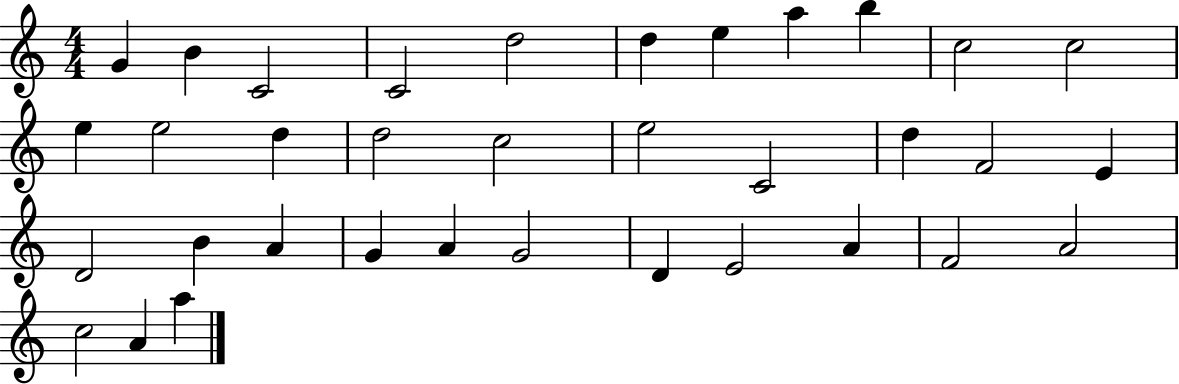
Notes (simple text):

G4/q B4/q C4/h C4/h D5/h D5/q E5/q A5/q B5/q C5/h C5/h E5/q E5/h D5/q D5/h C5/h E5/h C4/h D5/q F4/h E4/q D4/h B4/q A4/q G4/q A4/q G4/h D4/q E4/h A4/q F4/h A4/h C5/h A4/q A5/q